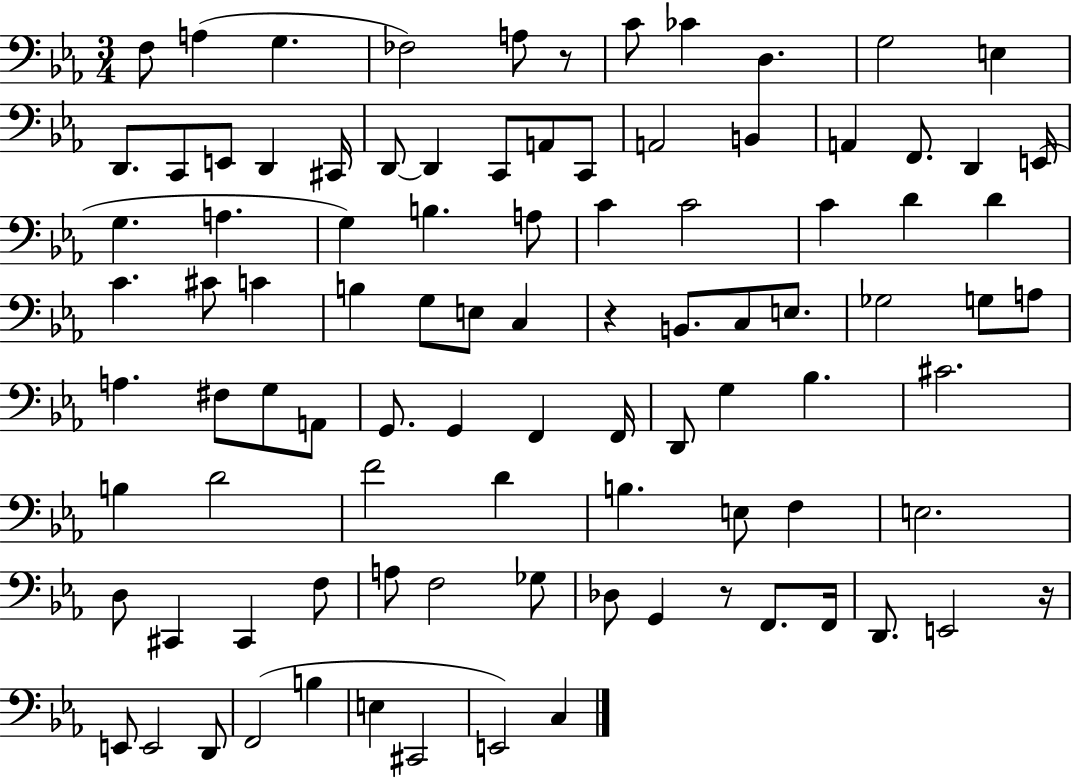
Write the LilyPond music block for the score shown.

{
  \clef bass
  \numericTimeSignature
  \time 3/4
  \key ees \major
  f8 a4( g4. | fes2) a8 r8 | c'8 ces'4 d4. | g2 e4 | \break d,8. c,8 e,8 d,4 cis,16 | d,8~ d,4 c,8 a,8 c,8 | a,2 b,4 | a,4 f,8. d,4 e,16( | \break g4. a4. | g4) b4. a8 | c'4 c'2 | c'4 d'4 d'4 | \break c'4. cis'8 c'4 | b4 g8 e8 c4 | r4 b,8. c8 e8. | ges2 g8 a8 | \break a4. fis8 g8 a,8 | g,8. g,4 f,4 f,16 | d,8 g4 bes4. | cis'2. | \break b4 d'2 | f'2 d'4 | b4. e8 f4 | e2. | \break d8 cis,4 cis,4 f8 | a8 f2 ges8 | des8 g,4 r8 f,8. f,16 | d,8. e,2 r16 | \break e,8 e,2 d,8 | f,2( b4 | e4 cis,2 | e,2) c4 | \break \bar "|."
}